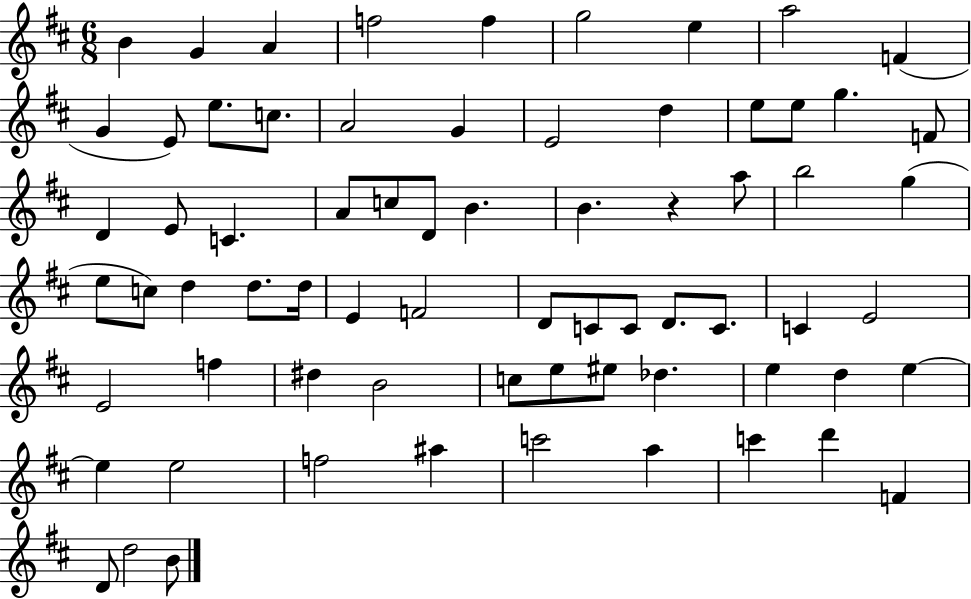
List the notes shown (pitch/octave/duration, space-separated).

B4/q G4/q A4/q F5/h F5/q G5/h E5/q A5/h F4/q G4/q E4/e E5/e. C5/e. A4/h G4/q E4/h D5/q E5/e E5/e G5/q. F4/e D4/q E4/e C4/q. A4/e C5/e D4/e B4/q. B4/q. R/q A5/e B5/h G5/q E5/e C5/e D5/q D5/e. D5/s E4/q F4/h D4/e C4/e C4/e D4/e. C4/e. C4/q E4/h E4/h F5/q D#5/q B4/h C5/e E5/e E#5/e Db5/q. E5/q D5/q E5/q E5/q E5/h F5/h A#5/q C6/h A5/q C6/q D6/q F4/q D4/e D5/h B4/e